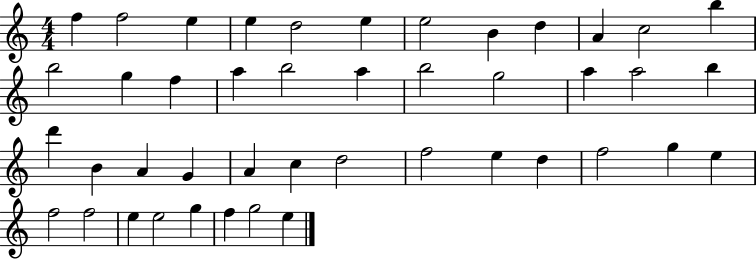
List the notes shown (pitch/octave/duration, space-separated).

F5/q F5/h E5/q E5/q D5/h E5/q E5/h B4/q D5/q A4/q C5/h B5/q B5/h G5/q F5/q A5/q B5/h A5/q B5/h G5/h A5/q A5/h B5/q D6/q B4/q A4/q G4/q A4/q C5/q D5/h F5/h E5/q D5/q F5/h G5/q E5/q F5/h F5/h E5/q E5/h G5/q F5/q G5/h E5/q